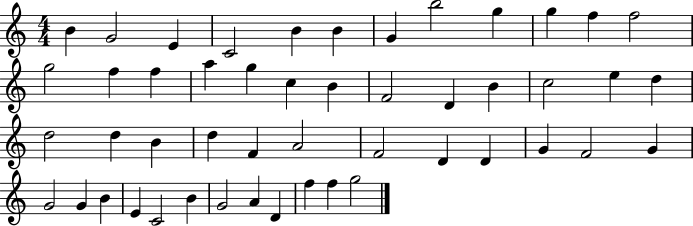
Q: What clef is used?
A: treble